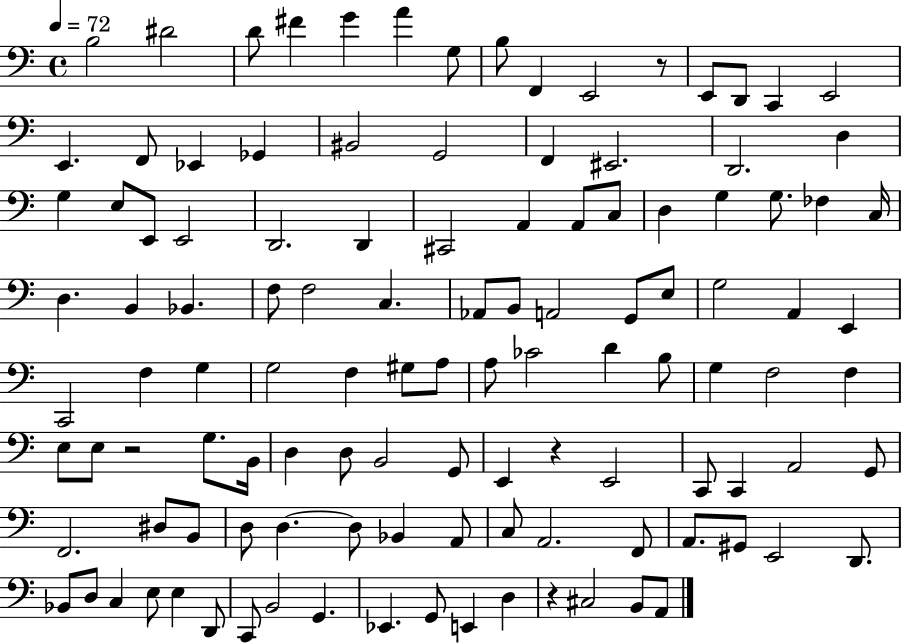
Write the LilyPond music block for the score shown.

{
  \clef bass
  \time 4/4
  \defaultTimeSignature
  \key c \major
  \tempo 4 = 72
  b2 dis'2 | d'8 fis'4 g'4 a'4 g8 | b8 f,4 e,2 r8 | e,8 d,8 c,4 e,2 | \break e,4. f,8 ees,4 ges,4 | bis,2 g,2 | f,4 eis,2. | d,2. d4 | \break g4 e8 e,8 e,2 | d,2. d,4 | cis,2 a,4 a,8 c8 | d4 g4 g8. fes4 c16 | \break d4. b,4 bes,4. | f8 f2 c4. | aes,8 b,8 a,2 g,8 e8 | g2 a,4 e,4 | \break c,2 f4 g4 | g2 f4 gis8 a8 | a8 ces'2 d'4 b8 | g4 f2 f4 | \break e8 e8 r2 g8. b,16 | d4 d8 b,2 g,8 | e,4 r4 e,2 | c,8 c,4 a,2 g,8 | \break f,2. dis8 b,8 | d8 d4.~ d8 bes,4 a,8 | c8 a,2. f,8 | a,8. gis,8 e,2 d,8. | \break bes,8 d8 c4 e8 e4 d,8 | c,8 b,2 g,4. | ees,4. g,8 e,4 d4 | r4 cis2 b,8 a,8 | \break \bar "|."
}